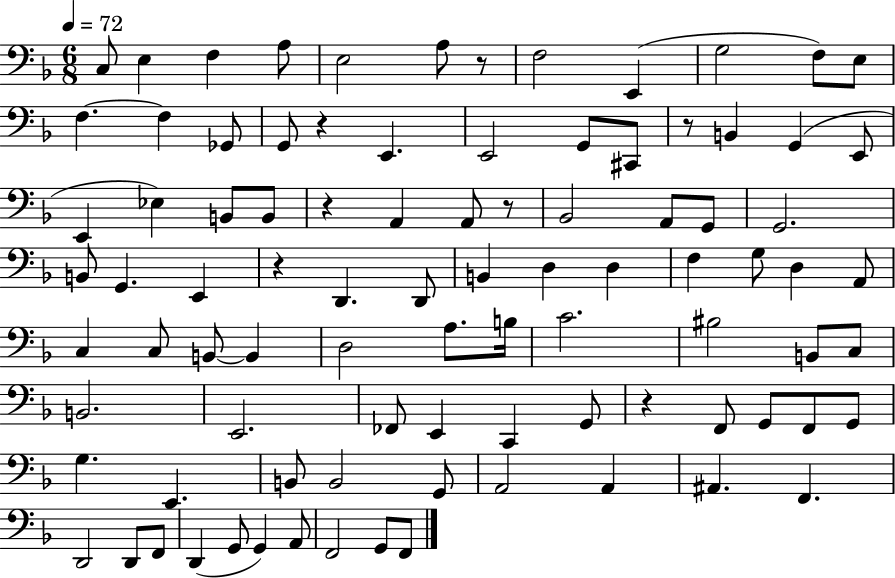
X:1
T:
M:6/8
L:1/8
Q:1/4=72
K:F clef=bass
C, E,2 F,2 A, | E,4 A, z | F,4 (E,,2 | G,4 F,) E, |
F,3- F,2 _G,, | G,, z2 E,,3 | E,,4 G,, ^C,, | z =B,,2 (G,,2 E,, |
E,,2 _E,2) =B,, =B,, | z2 A,,2 A,, z | B,,4 A,, G,, | G,,6 |
=B,, G,,3 E,,2 | z2 D,,3 D,, | =B,,2 D,2 D,2 | F,2 G, D,2 A,, |
C,2 C, =B,,- =B,,2 | D,4 A,3/2 =B,/2 | C6 | ^B,4 =B,, C, |
=B,,6 | E,,6 | _F,, E,,2 C,,2 G,, | z2 F,, G,, F,, G,, |
G,3 E,,3 | =B,, =B,,4 G,, | A,,4 A,,2 | ^A,,3 F,,3 |
D,,4 D,, F,, | (D,,2 G,, G,,2) A,, | F,,4 G,, F,, |]